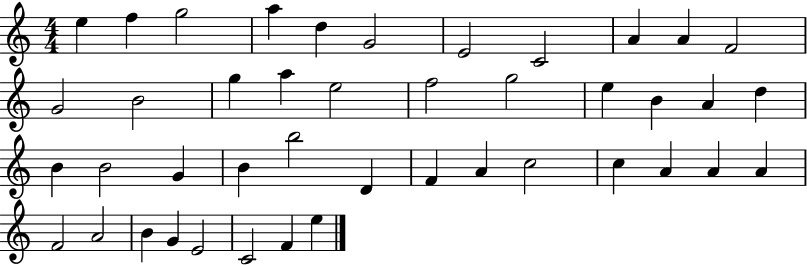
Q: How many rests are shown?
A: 0